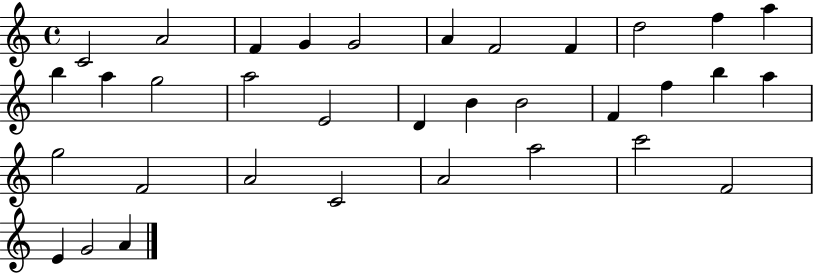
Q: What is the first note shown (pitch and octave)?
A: C4